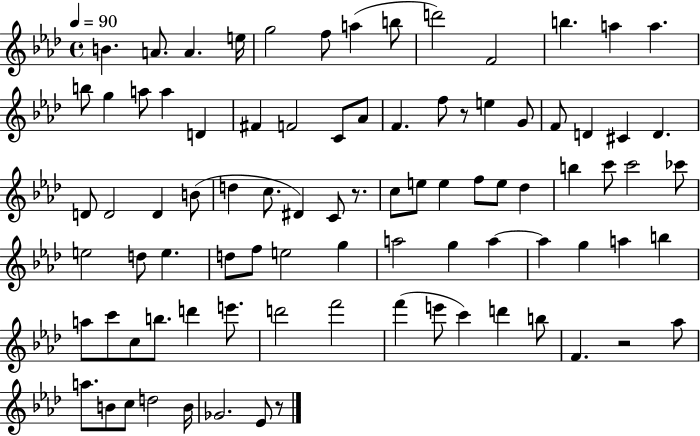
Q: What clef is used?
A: treble